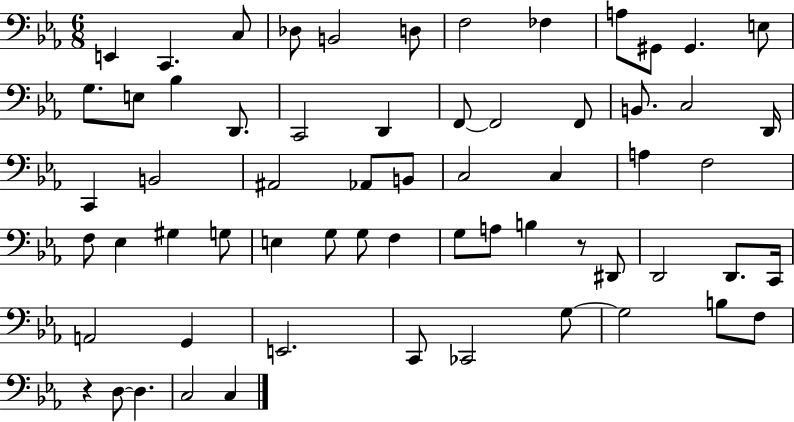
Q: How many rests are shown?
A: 2